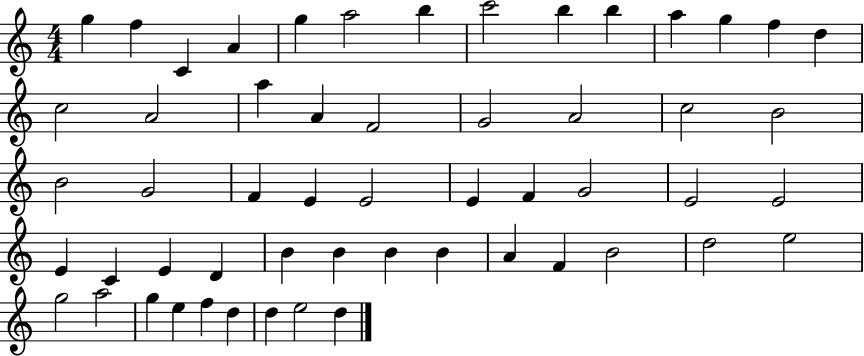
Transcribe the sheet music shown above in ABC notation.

X:1
T:
M:4/4
L:1/8
K:C
g2 f2 C2 A2 | g2 a4 b2 | c'4 b2 b2 | a2 g2 f2 d2 |
c4 A4 | a2 A2 F4 | G4 A4 | c4 B4 |
B4 G4 | F2 E2 E4 | E2 F2 G4 | E4 E4 |
E2 C2 E2 D2 | B2 B2 B2 B2 | A2 F2 B4 | d4 e4 |
g4 a4 | g2 e2 f2 d2 | d2 e4 d2 |]